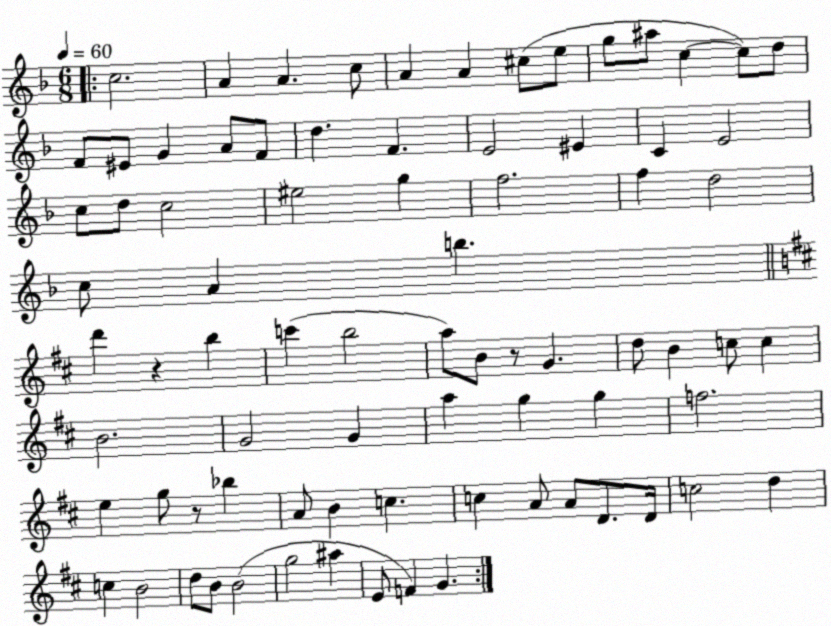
X:1
T:
M:6/8
L:1/8
Q:1/4=60
K:F
|: c6 | A2 A3 c | A2 A2 (^c e | g ^a c2- c) d |
F ^E G2 A F | d3 F3 | E4 ^E2 | C2 E4 |
c d c4 | ^e4 g2 | f6 | f2 d4 |
c A2 =b3 ||
K:Bm
d'2 z2 b2 | (=c'2 b4 | a) B z G3 | d B2 =c =c2 |
B6 | G4 G2 | a2 g2 g2 | =f6 |
e2 g z _b2 | A B2 =c3 | =c2 A A D3/2 D/2 | =c4 d2 |
=c2 B4 | d B (B4 | g4 ^a2 | E =F2) G3 :|